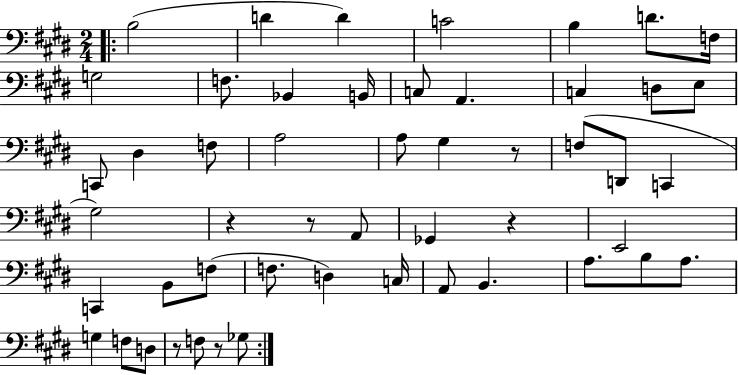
X:1
T:
M:2/4
L:1/8
K:E clef=bass
|: (B,4 | =D2 =D2) | =C4 | B,2 =D3/2 =F,/2 |
=G,4 | =F,3/2 _B,,2 =B,,/2 | =C, A,,3 | =C,2 =D, E, |
=C,, D,2 =F, | A,4 | A, G,2 z | (=F, =D,, =C,,2 |
G,4) | z2 z A,, | _G,,2 z2 | E,,4 |
=C,,2 B,, (=F, | =F,3/2 =D,2) =C,/2 | A,, B,,3 | A,3/2 B, A,3/2 |
=G,2 =F, =D, | z =F, z _G, :|